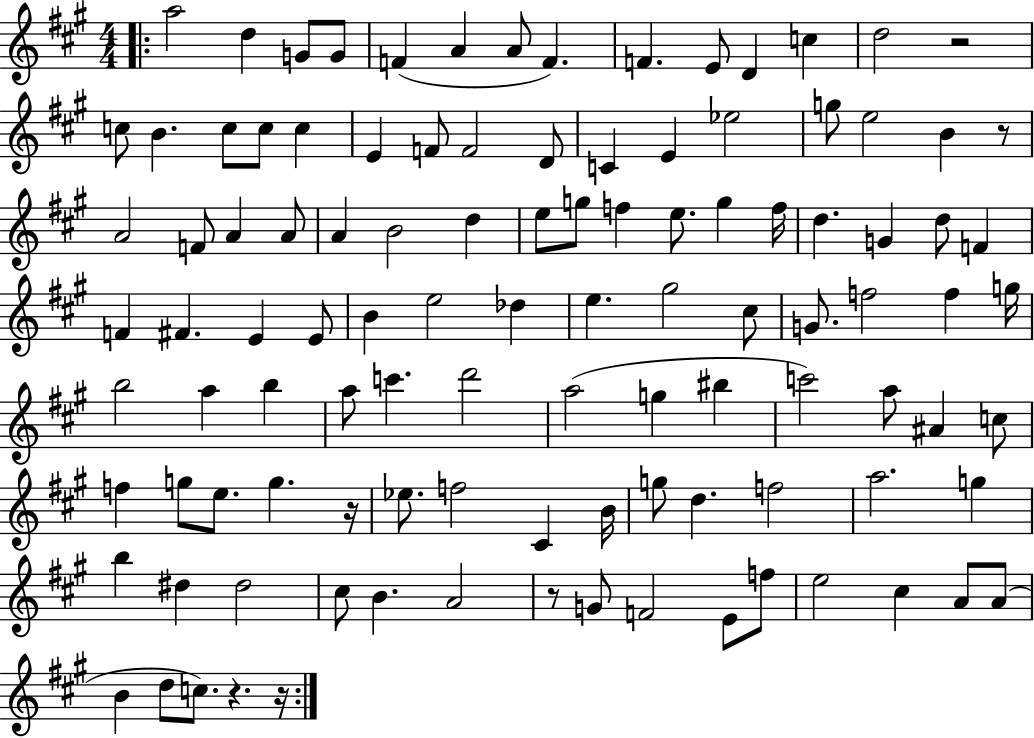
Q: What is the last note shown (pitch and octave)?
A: C5